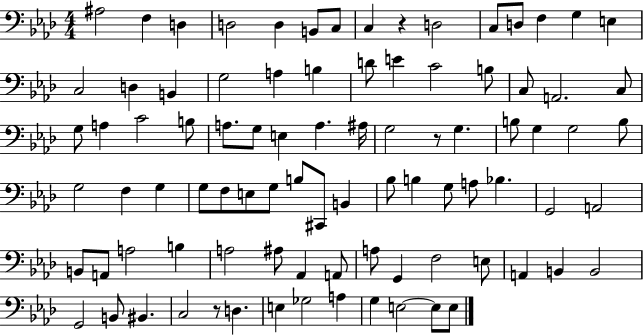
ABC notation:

X:1
T:
M:4/4
L:1/8
K:Ab clef=bass
^A,4 F,2 =D,2 | =D,4 =D,2 =B,, C, | C,2 z2 =D,4 | C, =D, F,2 G,2 =E,2 |
C,4 =D,2 =B,,2 | G,4 =A,2 =B,2 | =D =E2 C4 =B, | C, =A,,6 C, |
G, =A,2 C4 =B, | =A,3/2 G, =E,2 =A,3 ^A,/2 | G,4 z G,3 | =B, G,2 G,4 =B, |
G,4 F,2 G,2 | G, F, =E, G, =B, ^C,, =B,,2 | B, =B,2 G, =A, _B,3 | G,,4 =A,,4 |
=B,, =A,, =A,4 =B,2 | =A,4 ^A, _A,,2 =A,, | =A, G,,2 F,4 =E, | =A,,2 =B,,2 =B,,4 |
G,,4 =B,, ^B,,3 | C,4 z =D,3 | =E,2 _G,4 =A,2 | G,2 =E,4- =E, =E, |]